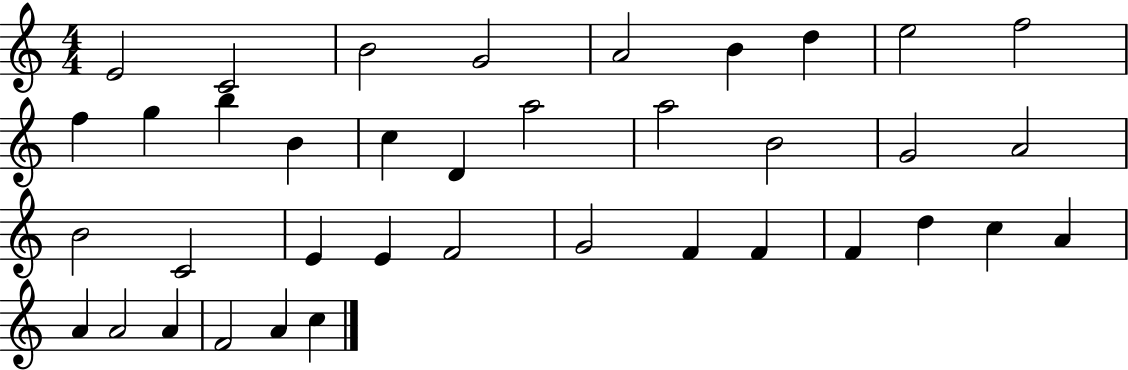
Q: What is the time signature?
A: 4/4